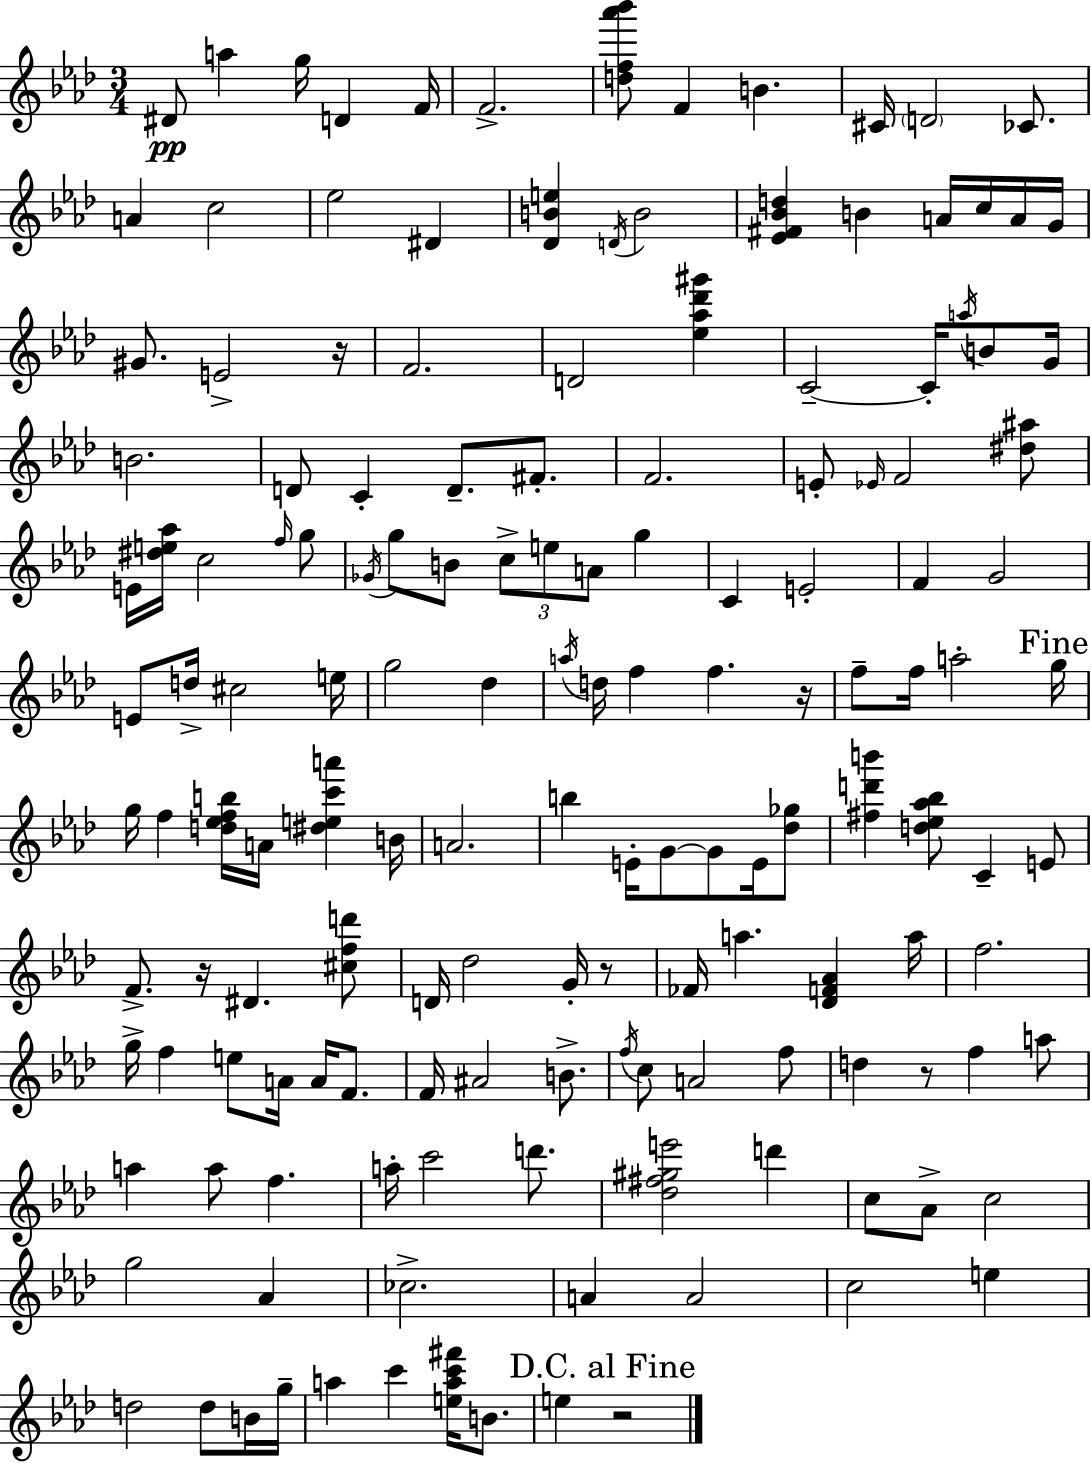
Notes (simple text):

D#4/e A5/q G5/s D4/q F4/s F4/h. [D5,F5,Ab6,Bb6]/e F4/q B4/q. C#4/s D4/h Cb4/e. A4/q C5/h Eb5/h D#4/q [Db4,B4,E5]/q {D4/s} B4/h [Eb4,F#4,Bb4,D5]/q B4/q A4/s C5/s A4/s G4/s G#4/e. E4/h R/s F4/h. D4/h [Eb5,Ab5,Db6,G#6]/q C4/h C4/s {A5/s} B4/e G4/s B4/h. D4/e C4/q D4/e. F#4/e. F4/h. E4/e {Eb4/s} F4/h [D#5,A#5]/e E4/s [D#5,E5,Ab5]/s C5/h {F5/s} G5/e {Gb4/s} G5/e B4/e 3(C5/e E5/e A4/e) G5/q C4/q E4/h F4/q G4/h E4/e D5/s C#5/h E5/s G5/h Db5/q {A5/s} D5/s F5/q F5/q. R/s F5/e F5/s A5/h G5/s G5/s F5/q [D5,Eb5,F5,B5]/s A4/s [D#5,E5,C6,A6]/q B4/s A4/h. B5/q E4/s G4/e G4/e E4/s [Db5,Gb5]/e [F#5,D6,B6]/q [D5,Eb5,Ab5,Bb5]/e C4/q E4/e F4/e. R/s D#4/q. [C#5,F5,D6]/e D4/s Db5/h G4/s R/e Fb4/s A5/q. [Db4,F4,Ab4]/q A5/s F5/h. G5/s F5/q E5/e A4/s A4/s F4/e. F4/s A#4/h B4/e. {F5/s} C5/e A4/h F5/e D5/q R/e F5/q A5/e A5/q A5/e F5/q. A5/s C6/h D6/e. [Db5,F#5,G#5,E6]/h D6/q C5/e Ab4/e C5/h G5/h Ab4/q Cb5/h. A4/q A4/h C5/h E5/q D5/h D5/e B4/s G5/s A5/q C6/q [E5,A5,C6,F#6]/s B4/e. E5/q R/h